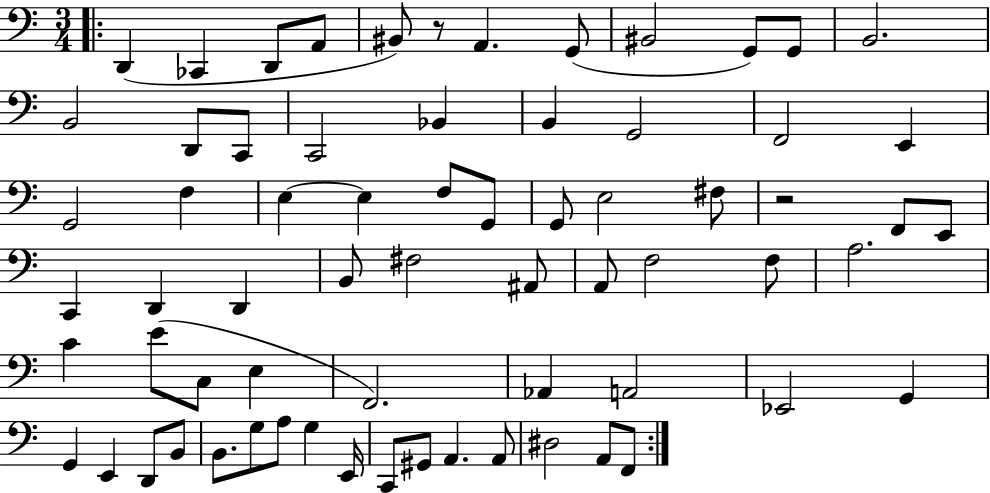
X:1
T:
M:3/4
L:1/8
K:C clef=bass
|: (D,,2 _C,,2 D,, A,, | ^B,,) z A,,3 (G,, | ^B,,4 G,,) G,, | B,,6 |
B,,4 D,, C,, | C,,4 _B,,2 | B,,2 G,,4 | F,,4 E,,2 |
G,,4 F,2 | E,2- E,2 F, G,, | G,, E,4 ^F, | z4 F,, E,, |
C,,2 D,,2 D,,2 | B,, ^F,4 ^A,, | A,, F,4 F, | A,6 |
C2 (E C, E,2 | F,,6) | _A,,2 =A,,4 | _E,,4 G,,2 |
G,,2 E,,2 D,, B,, | B,,3/2 G, A, G,2 E,,/2 | C,, ^G,, A,,3 A,, | ^D,4 A,, F,, :|